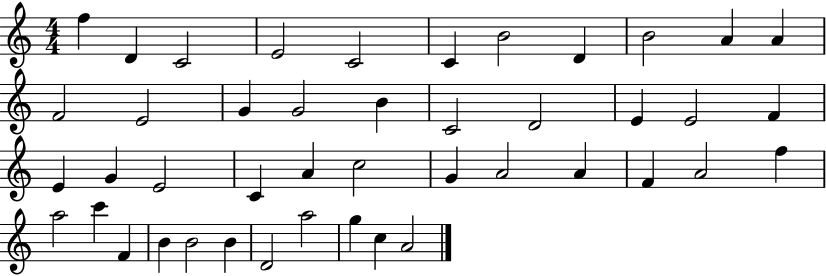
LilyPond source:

{
  \clef treble
  \numericTimeSignature
  \time 4/4
  \key c \major
  f''4 d'4 c'2 | e'2 c'2 | c'4 b'2 d'4 | b'2 a'4 a'4 | \break f'2 e'2 | g'4 g'2 b'4 | c'2 d'2 | e'4 e'2 f'4 | \break e'4 g'4 e'2 | c'4 a'4 c''2 | g'4 a'2 a'4 | f'4 a'2 f''4 | \break a''2 c'''4 f'4 | b'4 b'2 b'4 | d'2 a''2 | g''4 c''4 a'2 | \break \bar "|."
}